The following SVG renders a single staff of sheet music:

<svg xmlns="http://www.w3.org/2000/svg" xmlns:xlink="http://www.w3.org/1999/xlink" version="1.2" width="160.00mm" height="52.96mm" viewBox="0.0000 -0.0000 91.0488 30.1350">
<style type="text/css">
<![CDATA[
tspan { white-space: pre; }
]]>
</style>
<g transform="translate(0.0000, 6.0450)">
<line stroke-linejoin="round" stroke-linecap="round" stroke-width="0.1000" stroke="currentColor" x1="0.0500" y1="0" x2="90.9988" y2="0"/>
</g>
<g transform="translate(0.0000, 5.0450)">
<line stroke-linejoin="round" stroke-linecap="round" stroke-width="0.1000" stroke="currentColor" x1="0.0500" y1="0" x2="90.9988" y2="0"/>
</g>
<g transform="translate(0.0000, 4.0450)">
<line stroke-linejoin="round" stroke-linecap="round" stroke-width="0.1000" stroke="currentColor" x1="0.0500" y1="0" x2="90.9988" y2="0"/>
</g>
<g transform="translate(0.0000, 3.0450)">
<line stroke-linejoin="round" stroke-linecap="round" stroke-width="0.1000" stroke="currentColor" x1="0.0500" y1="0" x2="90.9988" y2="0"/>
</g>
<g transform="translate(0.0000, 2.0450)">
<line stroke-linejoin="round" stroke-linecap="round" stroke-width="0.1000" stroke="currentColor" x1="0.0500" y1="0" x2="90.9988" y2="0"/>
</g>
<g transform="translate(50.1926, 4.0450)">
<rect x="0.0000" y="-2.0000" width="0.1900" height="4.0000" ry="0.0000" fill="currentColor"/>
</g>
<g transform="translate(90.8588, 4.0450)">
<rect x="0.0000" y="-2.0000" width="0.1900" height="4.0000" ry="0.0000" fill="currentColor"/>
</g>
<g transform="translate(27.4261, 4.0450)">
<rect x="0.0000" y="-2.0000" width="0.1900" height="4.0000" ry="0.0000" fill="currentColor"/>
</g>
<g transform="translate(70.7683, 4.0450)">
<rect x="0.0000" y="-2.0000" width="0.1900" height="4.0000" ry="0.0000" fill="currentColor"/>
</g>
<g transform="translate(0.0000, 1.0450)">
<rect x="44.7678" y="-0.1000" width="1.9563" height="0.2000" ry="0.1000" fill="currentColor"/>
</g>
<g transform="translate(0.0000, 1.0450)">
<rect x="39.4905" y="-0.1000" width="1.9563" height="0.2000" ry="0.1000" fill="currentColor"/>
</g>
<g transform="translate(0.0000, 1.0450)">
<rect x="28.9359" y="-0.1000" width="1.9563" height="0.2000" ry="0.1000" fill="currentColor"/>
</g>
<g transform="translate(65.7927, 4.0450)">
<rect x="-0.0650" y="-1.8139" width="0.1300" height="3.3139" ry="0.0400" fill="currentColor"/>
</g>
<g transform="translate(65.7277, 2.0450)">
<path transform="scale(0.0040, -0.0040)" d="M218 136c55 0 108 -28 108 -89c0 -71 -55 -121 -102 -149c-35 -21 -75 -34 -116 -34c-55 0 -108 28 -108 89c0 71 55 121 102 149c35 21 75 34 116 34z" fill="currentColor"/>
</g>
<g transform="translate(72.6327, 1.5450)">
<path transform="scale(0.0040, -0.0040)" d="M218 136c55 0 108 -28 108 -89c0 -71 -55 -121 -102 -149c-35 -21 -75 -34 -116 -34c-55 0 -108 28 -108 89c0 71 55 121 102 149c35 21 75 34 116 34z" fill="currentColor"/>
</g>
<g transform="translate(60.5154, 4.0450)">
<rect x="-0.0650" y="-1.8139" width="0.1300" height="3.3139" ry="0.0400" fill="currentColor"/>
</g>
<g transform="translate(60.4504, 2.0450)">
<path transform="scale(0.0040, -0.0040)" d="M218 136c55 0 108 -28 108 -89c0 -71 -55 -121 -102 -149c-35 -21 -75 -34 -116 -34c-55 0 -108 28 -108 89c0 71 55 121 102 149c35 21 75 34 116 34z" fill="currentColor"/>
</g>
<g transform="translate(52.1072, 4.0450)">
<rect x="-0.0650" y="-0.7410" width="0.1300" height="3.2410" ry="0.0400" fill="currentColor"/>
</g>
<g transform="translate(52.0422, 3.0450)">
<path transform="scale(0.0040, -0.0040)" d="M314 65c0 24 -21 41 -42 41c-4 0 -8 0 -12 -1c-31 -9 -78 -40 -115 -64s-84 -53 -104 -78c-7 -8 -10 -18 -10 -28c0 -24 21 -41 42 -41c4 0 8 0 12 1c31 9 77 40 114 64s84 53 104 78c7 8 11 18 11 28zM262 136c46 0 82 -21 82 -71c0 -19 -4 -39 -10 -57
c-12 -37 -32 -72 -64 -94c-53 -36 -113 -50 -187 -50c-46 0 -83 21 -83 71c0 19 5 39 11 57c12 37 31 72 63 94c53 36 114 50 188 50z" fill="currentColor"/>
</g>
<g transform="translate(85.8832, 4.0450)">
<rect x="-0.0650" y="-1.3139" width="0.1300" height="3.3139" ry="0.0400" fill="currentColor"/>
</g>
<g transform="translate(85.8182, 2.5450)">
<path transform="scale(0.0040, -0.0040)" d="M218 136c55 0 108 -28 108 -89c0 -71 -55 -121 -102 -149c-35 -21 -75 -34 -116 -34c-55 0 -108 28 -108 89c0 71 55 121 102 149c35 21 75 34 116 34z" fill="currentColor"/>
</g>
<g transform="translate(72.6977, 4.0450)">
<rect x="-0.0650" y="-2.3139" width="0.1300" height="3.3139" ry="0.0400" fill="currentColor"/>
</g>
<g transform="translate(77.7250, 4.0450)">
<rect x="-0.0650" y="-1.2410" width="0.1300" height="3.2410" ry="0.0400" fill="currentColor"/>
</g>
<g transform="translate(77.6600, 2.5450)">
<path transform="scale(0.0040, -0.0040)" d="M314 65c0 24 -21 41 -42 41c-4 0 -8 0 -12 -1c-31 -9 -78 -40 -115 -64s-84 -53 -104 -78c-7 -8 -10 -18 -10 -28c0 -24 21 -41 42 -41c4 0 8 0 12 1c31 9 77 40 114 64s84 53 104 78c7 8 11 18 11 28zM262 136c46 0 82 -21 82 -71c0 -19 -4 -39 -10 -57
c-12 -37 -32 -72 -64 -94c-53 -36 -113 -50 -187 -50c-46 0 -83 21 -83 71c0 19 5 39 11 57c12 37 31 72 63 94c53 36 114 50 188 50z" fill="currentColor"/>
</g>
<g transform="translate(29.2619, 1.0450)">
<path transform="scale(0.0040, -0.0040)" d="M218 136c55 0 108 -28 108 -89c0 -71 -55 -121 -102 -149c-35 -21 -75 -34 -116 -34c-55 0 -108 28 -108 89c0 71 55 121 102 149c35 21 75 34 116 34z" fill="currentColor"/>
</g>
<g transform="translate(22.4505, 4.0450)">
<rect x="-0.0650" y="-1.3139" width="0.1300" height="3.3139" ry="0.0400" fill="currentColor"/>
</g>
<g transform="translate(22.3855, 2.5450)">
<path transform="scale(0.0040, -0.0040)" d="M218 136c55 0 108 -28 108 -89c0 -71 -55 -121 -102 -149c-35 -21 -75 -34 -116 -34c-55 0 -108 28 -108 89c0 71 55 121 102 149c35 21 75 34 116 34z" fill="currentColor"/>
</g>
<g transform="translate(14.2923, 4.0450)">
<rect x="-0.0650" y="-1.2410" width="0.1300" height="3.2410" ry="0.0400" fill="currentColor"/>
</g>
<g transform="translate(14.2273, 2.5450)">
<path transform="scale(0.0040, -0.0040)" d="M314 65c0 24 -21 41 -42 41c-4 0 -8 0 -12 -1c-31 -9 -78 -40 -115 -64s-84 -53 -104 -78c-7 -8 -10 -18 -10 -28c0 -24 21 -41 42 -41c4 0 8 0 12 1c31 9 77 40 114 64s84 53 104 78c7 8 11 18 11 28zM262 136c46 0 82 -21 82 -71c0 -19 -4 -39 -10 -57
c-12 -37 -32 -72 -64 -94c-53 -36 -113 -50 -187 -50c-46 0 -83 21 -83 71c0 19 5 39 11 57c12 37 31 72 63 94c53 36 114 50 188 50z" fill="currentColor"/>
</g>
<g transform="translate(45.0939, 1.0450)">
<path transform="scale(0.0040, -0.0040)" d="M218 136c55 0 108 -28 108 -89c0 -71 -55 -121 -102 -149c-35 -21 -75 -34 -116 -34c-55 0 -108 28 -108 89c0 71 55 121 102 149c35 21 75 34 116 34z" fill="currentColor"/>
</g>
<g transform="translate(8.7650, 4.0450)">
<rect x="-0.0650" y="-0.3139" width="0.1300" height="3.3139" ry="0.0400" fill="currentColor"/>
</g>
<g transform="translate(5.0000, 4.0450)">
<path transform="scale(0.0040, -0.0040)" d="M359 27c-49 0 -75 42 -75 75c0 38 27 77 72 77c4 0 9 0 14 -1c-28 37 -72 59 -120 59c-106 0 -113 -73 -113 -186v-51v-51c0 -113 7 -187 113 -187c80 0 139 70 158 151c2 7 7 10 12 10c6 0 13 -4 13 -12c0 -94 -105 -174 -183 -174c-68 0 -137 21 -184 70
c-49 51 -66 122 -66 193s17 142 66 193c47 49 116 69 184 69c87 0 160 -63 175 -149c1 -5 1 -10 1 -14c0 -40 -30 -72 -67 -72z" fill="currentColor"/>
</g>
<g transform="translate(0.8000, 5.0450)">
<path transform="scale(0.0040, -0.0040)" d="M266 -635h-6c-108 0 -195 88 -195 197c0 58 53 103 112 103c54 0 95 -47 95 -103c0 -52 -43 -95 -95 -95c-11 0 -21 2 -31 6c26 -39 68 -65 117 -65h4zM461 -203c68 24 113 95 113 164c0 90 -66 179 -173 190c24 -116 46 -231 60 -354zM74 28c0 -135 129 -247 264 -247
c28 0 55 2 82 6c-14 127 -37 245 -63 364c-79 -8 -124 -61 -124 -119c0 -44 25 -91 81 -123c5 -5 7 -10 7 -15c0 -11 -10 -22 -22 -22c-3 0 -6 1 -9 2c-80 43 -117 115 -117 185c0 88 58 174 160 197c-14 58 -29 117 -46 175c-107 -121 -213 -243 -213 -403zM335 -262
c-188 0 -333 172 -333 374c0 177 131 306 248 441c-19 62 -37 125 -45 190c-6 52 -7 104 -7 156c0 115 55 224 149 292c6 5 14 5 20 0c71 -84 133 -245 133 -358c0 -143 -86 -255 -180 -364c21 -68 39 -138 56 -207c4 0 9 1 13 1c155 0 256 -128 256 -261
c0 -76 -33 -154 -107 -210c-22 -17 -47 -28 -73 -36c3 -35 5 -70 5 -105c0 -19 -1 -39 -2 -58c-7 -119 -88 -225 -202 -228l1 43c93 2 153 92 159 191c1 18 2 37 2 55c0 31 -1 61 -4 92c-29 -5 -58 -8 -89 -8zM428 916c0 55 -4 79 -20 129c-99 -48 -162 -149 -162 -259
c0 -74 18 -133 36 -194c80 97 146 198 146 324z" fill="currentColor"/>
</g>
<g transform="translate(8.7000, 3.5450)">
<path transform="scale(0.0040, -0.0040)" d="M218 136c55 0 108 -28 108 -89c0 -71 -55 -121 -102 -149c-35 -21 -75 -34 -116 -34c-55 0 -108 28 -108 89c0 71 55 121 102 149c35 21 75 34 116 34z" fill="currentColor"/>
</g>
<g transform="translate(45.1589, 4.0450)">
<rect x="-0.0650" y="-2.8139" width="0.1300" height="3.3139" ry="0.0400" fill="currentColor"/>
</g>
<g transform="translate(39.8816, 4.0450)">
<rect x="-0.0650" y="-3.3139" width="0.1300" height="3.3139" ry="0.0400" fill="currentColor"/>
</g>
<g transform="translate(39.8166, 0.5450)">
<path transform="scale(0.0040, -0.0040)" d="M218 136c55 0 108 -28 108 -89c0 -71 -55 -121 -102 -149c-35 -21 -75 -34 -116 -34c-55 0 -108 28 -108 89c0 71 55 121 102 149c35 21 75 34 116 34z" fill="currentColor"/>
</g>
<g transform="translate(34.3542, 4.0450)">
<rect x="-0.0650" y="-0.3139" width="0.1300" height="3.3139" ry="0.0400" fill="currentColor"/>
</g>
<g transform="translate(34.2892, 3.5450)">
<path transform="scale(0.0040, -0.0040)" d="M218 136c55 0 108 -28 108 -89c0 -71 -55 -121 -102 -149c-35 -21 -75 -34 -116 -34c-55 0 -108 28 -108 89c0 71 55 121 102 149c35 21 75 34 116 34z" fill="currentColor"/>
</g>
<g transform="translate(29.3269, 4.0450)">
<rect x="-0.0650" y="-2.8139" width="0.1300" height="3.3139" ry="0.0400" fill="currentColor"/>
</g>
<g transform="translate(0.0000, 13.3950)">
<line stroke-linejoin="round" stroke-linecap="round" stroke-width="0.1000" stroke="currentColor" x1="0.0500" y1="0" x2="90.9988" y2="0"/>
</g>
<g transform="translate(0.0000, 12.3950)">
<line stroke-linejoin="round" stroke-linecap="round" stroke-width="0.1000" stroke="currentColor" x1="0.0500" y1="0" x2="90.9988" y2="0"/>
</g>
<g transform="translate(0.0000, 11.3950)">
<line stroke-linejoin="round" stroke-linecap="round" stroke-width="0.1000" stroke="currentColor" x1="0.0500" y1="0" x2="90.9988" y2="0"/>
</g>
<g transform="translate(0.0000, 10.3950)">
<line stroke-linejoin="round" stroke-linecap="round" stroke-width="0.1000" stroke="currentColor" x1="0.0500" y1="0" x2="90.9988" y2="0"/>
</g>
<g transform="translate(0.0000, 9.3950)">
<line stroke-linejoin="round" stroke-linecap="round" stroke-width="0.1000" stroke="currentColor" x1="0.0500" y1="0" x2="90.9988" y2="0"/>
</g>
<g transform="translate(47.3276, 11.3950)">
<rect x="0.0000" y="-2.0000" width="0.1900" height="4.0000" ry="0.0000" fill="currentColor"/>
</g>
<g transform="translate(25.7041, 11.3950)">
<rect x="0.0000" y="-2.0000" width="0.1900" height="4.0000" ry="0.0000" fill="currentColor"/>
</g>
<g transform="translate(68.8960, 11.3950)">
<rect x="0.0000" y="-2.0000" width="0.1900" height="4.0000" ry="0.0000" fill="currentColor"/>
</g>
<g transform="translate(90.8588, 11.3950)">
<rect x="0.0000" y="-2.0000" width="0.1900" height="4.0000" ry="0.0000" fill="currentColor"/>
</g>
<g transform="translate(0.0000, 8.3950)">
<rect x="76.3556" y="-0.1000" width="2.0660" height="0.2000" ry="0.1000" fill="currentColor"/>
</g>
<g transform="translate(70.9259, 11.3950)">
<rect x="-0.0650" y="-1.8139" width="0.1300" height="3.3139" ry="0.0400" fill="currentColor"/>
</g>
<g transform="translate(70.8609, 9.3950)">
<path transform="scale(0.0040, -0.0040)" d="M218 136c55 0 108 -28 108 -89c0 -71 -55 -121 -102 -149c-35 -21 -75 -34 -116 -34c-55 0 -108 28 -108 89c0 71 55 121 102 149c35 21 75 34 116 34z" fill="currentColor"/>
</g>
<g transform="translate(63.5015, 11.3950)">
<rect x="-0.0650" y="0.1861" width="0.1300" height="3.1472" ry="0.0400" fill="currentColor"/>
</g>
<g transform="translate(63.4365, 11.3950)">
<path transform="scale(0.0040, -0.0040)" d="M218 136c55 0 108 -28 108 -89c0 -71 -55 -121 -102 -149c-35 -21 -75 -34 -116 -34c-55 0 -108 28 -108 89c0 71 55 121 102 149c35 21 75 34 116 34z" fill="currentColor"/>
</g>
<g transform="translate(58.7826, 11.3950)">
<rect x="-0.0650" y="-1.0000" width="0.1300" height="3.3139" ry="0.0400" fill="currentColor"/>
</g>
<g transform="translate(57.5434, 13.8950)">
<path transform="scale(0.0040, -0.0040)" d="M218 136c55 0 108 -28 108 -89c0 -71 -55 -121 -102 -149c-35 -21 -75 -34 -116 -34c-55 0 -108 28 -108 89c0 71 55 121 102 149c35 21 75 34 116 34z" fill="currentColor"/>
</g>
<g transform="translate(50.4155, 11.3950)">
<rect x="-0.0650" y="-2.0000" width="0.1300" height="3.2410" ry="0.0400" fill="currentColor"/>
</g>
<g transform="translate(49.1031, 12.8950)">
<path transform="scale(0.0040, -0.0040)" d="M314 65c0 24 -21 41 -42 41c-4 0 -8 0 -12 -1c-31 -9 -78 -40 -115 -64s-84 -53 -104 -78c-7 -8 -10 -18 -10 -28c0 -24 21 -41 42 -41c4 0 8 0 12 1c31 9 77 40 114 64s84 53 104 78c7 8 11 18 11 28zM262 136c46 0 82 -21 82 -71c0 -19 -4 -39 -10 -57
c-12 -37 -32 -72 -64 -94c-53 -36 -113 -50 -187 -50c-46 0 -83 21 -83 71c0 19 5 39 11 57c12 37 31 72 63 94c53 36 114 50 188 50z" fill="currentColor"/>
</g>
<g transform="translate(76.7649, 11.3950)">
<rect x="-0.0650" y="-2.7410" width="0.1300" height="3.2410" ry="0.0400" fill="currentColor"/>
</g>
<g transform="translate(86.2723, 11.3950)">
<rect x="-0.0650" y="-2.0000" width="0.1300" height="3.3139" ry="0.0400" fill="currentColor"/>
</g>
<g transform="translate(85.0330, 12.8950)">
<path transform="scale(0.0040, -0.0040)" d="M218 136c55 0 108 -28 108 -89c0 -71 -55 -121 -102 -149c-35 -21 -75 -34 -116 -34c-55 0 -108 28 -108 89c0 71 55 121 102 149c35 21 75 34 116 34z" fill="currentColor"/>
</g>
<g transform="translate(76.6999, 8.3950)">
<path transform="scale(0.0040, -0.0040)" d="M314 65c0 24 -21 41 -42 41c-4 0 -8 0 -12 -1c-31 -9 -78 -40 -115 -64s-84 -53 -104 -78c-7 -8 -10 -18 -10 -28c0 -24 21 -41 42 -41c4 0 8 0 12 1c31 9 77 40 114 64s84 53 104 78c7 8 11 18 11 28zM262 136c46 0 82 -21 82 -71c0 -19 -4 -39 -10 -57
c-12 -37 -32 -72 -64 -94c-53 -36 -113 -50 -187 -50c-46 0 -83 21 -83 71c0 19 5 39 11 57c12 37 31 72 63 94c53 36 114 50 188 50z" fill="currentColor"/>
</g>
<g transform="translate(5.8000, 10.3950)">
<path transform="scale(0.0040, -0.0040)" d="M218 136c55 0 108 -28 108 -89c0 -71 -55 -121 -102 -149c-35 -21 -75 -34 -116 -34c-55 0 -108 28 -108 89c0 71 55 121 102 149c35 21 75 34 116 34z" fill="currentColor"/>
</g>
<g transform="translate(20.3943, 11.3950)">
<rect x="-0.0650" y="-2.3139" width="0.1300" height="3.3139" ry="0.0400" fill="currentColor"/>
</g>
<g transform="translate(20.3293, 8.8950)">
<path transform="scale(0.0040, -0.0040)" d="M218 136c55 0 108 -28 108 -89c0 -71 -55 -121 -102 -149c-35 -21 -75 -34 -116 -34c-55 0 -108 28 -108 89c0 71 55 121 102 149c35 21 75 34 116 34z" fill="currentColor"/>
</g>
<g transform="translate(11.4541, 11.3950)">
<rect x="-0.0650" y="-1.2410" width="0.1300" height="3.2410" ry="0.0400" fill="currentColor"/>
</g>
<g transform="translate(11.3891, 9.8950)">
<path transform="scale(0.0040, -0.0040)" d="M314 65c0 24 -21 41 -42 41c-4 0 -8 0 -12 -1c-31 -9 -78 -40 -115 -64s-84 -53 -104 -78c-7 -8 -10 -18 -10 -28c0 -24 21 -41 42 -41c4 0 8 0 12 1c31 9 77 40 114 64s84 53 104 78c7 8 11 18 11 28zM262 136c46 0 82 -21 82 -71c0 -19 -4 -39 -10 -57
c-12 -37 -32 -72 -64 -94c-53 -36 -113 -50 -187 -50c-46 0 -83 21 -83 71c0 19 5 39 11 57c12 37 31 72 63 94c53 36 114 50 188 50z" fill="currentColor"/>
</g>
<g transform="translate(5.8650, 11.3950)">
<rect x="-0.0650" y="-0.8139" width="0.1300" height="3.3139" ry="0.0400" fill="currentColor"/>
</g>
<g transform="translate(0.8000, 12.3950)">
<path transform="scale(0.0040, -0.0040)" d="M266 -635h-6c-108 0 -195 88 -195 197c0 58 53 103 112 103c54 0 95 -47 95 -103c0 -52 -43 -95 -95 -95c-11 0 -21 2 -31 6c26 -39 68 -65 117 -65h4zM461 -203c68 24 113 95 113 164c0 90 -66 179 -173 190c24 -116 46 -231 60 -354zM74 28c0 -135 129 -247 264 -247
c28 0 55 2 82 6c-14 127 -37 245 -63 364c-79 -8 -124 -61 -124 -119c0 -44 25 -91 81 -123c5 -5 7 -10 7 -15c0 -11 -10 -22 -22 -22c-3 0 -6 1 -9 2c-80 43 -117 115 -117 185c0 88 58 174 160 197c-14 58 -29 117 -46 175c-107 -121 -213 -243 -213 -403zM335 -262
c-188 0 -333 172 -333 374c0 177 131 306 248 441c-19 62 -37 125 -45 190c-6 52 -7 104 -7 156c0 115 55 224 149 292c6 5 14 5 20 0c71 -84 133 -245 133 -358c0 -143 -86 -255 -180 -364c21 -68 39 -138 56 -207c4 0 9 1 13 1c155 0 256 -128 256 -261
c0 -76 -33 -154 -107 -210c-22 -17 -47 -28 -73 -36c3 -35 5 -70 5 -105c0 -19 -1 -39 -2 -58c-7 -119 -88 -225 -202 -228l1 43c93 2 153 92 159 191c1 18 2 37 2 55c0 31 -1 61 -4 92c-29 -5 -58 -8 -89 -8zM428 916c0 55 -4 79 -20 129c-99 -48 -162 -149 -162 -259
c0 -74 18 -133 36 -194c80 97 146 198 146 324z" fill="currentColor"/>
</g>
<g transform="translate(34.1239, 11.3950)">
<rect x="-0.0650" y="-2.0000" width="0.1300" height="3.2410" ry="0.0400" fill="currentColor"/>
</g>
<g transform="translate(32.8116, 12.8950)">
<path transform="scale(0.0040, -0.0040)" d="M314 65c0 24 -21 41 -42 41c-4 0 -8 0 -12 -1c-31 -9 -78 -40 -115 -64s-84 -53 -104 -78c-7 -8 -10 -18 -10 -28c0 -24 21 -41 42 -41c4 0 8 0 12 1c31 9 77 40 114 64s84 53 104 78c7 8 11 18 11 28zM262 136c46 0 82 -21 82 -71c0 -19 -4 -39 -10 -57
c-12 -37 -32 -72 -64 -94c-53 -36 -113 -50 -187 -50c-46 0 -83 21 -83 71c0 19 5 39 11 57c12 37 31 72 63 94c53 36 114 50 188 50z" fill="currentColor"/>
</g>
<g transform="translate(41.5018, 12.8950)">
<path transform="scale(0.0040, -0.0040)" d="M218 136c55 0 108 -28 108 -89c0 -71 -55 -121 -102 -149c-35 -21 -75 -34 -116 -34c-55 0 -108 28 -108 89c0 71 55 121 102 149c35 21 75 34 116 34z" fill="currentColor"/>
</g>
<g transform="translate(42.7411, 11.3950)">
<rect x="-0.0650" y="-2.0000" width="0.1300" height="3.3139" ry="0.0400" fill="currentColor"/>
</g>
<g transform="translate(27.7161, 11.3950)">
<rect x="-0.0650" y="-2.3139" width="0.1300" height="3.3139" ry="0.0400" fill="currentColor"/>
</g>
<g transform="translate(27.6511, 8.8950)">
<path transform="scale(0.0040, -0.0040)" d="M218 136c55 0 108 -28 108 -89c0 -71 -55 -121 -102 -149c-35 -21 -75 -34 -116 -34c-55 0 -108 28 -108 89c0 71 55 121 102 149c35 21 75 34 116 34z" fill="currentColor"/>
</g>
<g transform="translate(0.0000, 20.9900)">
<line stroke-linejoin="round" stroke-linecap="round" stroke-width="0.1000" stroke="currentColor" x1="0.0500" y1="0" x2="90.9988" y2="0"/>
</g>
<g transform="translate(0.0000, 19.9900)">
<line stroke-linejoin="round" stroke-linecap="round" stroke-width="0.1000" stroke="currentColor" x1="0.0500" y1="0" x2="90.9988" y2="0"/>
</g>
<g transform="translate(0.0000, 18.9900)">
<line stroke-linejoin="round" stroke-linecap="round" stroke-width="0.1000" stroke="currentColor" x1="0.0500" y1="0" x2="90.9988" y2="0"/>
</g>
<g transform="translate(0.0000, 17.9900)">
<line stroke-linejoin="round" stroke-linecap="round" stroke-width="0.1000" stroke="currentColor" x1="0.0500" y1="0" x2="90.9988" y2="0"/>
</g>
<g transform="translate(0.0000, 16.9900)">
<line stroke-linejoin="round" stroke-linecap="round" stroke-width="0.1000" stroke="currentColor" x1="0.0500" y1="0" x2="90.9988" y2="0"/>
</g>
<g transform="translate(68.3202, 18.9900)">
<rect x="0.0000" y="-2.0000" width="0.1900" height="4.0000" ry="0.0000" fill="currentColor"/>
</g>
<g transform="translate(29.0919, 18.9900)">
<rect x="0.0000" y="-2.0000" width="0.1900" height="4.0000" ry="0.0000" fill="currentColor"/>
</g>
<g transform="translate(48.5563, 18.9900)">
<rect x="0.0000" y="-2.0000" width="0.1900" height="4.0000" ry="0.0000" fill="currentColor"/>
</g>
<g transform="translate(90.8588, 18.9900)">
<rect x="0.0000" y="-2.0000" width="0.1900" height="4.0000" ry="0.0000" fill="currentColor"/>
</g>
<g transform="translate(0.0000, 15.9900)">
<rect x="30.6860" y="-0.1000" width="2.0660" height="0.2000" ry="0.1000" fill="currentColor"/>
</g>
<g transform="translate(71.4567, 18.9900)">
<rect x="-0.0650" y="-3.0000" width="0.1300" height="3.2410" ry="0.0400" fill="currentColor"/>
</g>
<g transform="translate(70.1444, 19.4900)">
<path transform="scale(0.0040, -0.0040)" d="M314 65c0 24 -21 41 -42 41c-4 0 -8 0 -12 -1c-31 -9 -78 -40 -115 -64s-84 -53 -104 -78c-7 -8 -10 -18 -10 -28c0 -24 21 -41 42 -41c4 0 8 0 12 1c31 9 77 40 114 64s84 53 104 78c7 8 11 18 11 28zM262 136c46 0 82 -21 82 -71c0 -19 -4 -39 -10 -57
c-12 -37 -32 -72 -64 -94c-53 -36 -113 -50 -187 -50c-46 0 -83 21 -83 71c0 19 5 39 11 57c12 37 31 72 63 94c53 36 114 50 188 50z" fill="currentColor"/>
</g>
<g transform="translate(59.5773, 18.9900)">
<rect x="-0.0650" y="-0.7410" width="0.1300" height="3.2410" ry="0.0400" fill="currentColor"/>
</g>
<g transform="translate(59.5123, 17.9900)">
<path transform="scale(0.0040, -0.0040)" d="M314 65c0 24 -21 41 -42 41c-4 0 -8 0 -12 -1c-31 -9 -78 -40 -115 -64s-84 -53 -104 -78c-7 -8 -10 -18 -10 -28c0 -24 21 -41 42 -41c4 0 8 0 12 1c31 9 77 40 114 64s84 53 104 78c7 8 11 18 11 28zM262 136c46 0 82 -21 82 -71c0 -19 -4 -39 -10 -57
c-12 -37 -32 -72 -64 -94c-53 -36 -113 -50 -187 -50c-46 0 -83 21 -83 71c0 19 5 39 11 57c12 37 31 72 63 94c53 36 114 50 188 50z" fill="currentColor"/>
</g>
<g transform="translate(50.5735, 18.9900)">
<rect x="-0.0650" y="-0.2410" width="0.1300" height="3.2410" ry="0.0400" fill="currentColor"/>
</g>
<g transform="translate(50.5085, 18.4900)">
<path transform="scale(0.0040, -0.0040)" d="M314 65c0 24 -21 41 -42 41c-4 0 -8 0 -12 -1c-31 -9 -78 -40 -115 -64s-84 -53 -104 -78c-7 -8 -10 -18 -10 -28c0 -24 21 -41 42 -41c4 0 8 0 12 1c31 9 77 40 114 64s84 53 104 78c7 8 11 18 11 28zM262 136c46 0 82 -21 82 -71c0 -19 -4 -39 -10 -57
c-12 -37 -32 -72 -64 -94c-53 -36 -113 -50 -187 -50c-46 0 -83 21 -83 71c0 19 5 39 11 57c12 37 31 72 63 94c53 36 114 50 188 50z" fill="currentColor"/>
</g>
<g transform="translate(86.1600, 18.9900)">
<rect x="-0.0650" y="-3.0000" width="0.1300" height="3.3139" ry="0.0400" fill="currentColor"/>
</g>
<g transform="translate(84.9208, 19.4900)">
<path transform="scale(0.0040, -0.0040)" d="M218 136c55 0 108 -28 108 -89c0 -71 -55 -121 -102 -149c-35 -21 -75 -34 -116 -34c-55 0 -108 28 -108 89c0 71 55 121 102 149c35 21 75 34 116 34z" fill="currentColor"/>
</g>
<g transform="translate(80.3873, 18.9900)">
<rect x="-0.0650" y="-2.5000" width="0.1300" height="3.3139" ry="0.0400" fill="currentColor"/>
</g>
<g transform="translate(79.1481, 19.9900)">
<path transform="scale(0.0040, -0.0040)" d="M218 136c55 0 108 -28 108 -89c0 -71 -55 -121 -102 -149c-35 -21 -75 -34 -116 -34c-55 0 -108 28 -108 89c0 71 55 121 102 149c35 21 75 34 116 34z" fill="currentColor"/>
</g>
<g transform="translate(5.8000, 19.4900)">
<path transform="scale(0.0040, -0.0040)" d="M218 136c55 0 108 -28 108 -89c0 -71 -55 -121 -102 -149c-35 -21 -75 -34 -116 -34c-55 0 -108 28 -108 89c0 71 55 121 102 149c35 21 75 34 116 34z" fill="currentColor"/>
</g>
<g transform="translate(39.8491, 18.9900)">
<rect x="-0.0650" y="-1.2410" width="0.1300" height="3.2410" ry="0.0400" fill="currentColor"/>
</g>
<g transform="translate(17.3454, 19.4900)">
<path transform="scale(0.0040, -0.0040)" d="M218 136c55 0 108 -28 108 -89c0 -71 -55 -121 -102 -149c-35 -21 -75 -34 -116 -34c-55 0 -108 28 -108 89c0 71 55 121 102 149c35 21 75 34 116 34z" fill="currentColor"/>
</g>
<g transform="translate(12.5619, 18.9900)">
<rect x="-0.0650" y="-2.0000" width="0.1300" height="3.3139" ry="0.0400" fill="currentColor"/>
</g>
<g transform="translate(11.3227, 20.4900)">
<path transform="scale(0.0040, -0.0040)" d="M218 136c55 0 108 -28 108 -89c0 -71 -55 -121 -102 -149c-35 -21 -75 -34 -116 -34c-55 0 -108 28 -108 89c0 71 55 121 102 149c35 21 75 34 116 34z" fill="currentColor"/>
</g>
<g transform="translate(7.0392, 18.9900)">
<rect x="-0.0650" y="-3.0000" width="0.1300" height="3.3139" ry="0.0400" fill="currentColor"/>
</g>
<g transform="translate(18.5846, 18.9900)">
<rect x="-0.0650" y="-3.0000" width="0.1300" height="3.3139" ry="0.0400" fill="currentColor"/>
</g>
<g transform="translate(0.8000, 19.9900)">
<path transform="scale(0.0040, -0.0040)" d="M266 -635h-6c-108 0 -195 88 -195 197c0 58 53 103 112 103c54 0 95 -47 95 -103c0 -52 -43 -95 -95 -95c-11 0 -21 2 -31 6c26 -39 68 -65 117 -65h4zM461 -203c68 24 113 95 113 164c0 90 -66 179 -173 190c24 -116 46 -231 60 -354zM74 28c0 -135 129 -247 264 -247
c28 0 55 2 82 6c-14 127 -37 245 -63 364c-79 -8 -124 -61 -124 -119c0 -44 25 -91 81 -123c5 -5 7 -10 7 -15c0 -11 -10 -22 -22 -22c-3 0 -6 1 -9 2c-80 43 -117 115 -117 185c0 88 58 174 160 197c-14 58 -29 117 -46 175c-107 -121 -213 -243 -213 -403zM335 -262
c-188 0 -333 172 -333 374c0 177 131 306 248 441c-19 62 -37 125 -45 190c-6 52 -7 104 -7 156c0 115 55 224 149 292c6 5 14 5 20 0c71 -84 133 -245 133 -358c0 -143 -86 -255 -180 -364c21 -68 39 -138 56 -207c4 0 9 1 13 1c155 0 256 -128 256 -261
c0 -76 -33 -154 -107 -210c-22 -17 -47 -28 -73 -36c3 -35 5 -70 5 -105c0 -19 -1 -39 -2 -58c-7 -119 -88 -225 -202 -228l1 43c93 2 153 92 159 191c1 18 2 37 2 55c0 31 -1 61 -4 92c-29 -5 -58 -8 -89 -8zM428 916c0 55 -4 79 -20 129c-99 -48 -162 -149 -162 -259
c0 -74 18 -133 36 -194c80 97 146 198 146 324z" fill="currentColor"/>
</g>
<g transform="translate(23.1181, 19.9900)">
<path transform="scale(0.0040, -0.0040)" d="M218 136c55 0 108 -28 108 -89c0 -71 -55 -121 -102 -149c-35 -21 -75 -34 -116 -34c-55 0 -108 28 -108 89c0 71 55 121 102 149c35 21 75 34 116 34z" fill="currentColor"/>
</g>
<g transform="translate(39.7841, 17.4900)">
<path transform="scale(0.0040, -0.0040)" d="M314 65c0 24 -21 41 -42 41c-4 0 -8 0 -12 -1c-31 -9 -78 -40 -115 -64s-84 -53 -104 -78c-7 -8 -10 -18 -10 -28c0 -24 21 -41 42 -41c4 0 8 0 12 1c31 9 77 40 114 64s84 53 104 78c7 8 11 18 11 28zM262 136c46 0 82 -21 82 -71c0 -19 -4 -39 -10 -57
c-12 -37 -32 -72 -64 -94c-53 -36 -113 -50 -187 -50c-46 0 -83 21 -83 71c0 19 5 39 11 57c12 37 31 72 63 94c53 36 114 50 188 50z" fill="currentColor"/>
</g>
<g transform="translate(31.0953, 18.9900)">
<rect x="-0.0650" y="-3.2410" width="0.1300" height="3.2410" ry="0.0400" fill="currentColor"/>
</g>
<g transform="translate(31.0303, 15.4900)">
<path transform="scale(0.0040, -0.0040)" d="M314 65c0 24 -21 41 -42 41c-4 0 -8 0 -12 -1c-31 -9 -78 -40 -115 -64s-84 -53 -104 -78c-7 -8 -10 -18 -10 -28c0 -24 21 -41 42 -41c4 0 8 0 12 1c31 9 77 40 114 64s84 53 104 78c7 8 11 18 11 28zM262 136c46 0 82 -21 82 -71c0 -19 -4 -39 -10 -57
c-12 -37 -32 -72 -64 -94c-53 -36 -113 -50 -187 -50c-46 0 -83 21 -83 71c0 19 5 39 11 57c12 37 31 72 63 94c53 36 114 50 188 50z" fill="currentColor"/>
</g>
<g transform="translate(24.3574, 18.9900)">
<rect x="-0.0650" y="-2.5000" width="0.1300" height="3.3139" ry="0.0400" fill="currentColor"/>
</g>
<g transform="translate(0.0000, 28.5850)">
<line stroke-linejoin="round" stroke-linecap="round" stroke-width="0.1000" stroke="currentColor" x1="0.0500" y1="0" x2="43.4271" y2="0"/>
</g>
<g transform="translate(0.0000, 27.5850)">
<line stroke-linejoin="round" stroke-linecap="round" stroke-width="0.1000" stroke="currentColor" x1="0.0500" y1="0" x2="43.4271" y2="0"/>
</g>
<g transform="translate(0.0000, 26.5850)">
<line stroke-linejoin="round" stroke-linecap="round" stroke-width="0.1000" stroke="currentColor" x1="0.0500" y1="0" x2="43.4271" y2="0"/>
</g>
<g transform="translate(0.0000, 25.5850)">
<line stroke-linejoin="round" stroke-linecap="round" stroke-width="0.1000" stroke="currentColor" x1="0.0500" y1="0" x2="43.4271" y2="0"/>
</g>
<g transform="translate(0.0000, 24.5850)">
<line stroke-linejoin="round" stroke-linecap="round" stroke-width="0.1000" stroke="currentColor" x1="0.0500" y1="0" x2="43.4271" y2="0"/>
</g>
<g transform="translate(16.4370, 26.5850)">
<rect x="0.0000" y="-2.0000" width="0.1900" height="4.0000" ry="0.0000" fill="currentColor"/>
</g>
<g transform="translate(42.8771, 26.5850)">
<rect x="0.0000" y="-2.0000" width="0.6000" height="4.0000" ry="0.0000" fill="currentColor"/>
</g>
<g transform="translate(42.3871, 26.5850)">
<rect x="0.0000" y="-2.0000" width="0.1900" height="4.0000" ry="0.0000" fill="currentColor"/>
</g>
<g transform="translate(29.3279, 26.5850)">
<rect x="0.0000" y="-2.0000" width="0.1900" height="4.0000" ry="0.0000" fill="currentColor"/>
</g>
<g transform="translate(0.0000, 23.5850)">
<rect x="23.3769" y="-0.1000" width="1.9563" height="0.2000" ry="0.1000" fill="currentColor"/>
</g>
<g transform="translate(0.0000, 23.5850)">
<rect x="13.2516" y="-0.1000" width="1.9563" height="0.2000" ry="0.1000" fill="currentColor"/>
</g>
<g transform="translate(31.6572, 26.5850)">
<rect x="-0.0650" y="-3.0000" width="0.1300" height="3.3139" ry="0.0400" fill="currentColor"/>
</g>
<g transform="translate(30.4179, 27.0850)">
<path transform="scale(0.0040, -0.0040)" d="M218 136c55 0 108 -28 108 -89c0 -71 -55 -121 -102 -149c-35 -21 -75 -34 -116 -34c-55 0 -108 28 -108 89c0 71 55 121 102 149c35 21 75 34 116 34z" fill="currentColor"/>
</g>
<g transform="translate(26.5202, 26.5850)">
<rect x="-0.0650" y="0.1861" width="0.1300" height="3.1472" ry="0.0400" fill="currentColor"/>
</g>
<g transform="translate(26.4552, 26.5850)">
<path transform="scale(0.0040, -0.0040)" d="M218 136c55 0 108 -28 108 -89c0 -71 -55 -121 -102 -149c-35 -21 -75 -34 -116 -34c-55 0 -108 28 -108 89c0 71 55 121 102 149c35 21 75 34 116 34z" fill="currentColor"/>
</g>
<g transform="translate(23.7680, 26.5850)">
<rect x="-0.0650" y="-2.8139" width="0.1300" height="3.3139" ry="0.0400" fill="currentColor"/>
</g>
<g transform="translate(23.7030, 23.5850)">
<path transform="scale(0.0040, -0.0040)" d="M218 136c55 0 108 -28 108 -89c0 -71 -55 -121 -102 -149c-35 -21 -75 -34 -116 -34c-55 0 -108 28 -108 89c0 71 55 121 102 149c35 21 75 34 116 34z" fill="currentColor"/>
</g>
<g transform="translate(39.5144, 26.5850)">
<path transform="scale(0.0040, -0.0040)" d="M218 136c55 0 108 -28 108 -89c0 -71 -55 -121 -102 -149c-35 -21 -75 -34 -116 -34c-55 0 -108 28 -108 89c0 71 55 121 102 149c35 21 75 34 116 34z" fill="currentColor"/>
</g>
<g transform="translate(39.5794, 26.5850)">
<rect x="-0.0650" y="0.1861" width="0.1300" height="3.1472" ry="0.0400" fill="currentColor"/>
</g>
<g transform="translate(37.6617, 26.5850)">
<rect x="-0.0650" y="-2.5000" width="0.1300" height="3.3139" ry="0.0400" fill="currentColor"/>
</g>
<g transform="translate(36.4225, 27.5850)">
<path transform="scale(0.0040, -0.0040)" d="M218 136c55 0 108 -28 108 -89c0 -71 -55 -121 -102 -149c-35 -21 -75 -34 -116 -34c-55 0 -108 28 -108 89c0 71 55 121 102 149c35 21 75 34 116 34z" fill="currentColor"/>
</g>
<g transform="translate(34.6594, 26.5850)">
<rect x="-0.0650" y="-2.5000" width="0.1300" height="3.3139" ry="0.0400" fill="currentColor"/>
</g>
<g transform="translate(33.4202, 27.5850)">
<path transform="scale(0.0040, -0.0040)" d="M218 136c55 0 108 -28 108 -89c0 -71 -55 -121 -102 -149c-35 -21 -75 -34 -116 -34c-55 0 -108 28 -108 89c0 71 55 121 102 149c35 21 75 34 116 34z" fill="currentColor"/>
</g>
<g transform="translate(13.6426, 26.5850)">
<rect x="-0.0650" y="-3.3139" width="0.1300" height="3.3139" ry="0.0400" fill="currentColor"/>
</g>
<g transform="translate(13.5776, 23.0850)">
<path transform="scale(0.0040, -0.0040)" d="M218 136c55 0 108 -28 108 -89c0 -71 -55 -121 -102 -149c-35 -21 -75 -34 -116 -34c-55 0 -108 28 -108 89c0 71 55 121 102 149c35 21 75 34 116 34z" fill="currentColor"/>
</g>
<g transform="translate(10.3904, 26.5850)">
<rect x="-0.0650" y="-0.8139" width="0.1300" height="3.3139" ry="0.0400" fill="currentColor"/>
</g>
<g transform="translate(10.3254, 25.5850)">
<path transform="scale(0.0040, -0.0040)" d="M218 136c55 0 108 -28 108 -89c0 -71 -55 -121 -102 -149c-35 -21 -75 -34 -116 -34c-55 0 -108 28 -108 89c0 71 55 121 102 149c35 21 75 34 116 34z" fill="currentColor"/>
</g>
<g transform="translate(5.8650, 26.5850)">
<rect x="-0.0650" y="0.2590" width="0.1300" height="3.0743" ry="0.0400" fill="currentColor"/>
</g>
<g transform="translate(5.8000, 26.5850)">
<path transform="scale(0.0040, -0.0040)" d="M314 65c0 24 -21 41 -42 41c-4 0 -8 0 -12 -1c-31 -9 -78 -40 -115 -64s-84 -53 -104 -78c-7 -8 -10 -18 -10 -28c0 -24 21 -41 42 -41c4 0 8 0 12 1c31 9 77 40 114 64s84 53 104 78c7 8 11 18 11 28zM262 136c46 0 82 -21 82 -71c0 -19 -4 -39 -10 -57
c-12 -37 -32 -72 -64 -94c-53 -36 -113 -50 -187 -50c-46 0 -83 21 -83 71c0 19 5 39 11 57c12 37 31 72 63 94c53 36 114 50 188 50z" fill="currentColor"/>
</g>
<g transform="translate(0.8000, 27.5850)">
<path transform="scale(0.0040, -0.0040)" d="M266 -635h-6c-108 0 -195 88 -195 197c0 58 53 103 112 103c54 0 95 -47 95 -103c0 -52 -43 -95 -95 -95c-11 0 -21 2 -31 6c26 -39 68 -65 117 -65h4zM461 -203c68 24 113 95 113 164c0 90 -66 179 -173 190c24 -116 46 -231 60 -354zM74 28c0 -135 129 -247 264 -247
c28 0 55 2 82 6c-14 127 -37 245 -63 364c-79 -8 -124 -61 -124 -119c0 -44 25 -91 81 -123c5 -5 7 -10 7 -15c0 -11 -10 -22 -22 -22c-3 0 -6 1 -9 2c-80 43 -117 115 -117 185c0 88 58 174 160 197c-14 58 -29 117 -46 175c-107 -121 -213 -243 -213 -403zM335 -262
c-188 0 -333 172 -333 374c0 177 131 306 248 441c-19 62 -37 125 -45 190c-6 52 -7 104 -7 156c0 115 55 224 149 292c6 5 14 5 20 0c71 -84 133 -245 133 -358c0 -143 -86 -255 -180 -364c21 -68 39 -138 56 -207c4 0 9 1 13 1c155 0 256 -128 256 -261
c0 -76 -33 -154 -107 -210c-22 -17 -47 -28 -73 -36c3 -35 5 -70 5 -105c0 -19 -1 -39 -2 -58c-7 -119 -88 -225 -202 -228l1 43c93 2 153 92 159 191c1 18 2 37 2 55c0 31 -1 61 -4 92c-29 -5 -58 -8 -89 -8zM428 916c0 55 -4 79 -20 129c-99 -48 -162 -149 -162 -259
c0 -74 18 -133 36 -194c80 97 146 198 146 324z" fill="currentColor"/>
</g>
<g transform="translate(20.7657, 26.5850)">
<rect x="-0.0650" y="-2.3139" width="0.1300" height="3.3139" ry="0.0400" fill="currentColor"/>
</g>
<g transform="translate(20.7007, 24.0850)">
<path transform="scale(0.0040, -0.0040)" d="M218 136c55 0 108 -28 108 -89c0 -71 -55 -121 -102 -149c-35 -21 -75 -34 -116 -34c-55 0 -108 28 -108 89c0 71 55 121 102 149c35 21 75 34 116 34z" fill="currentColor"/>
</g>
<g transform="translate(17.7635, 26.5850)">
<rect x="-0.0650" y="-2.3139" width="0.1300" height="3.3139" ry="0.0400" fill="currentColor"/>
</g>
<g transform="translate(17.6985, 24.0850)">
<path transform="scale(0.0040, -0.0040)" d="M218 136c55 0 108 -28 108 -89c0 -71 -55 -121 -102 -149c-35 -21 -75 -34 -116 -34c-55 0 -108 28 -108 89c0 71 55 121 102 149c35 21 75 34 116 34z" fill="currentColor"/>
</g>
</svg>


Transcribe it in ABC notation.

X:1
T:
M:C
L:1/8
K:C
c2 e4 e2 | a2 c2 b2 a2 | d4 f2 f2 | g2 e4 e2 |
d2 e4 g2 | g2 F4 F2 | F4 D2 B2 | f2 a4 F2 |
A2 F2 A2 G2 | b4 e4 | c4 d4 | A4 G2 A2 |
B4 d2 b2 | g2 g2 a2 B2 | A2 G2 G2 B2 |]